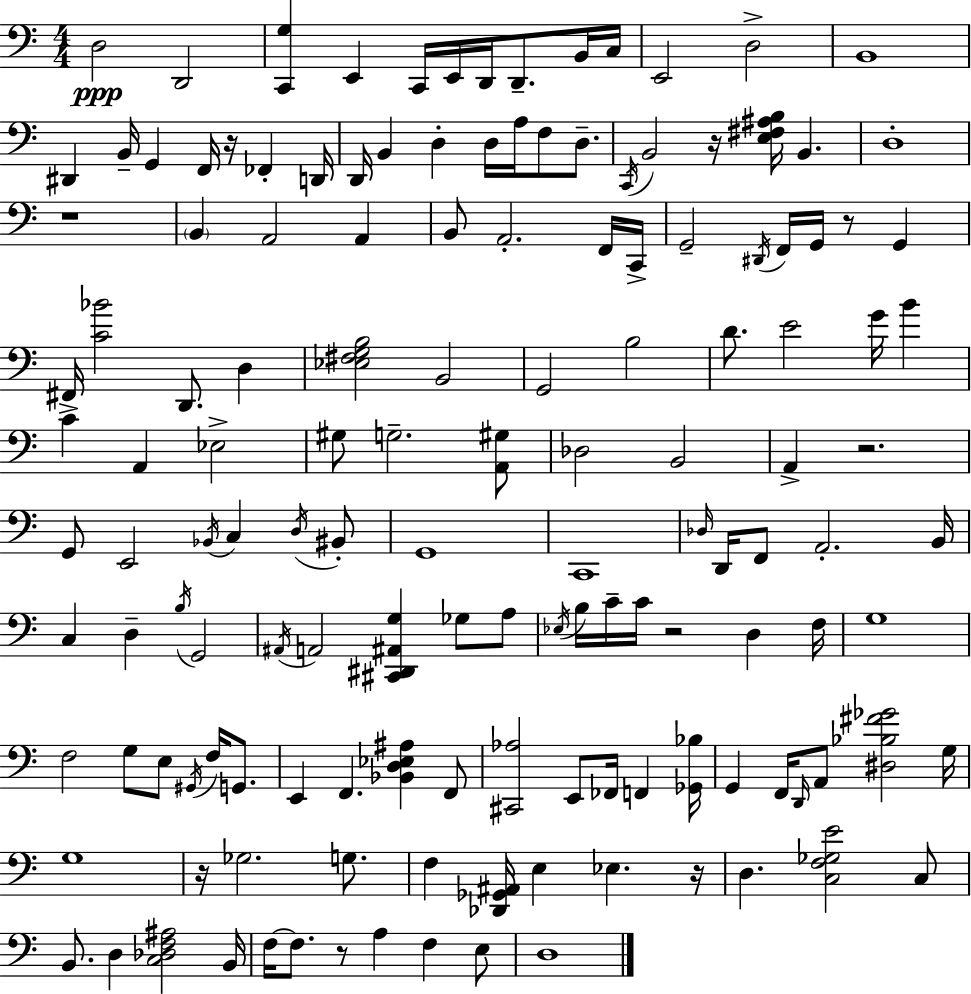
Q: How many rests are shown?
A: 9